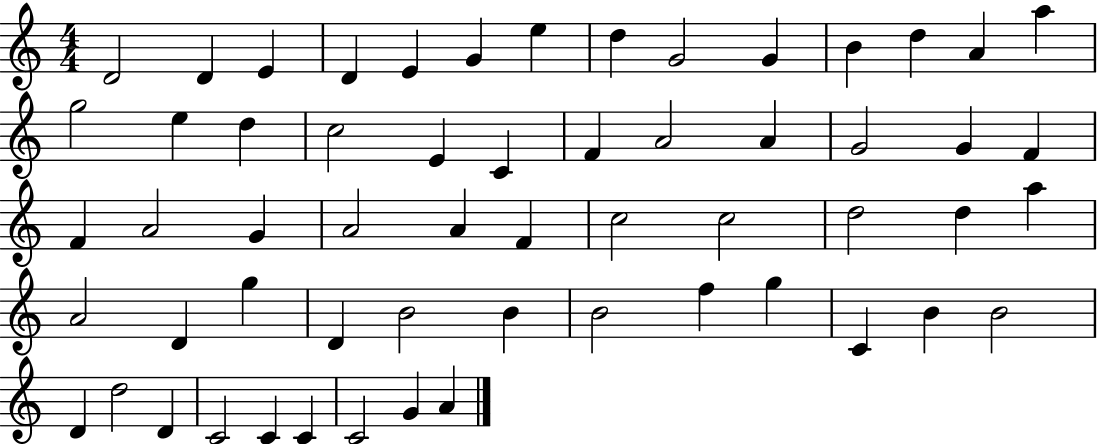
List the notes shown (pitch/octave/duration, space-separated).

D4/h D4/q E4/q D4/q E4/q G4/q E5/q D5/q G4/h G4/q B4/q D5/q A4/q A5/q G5/h E5/q D5/q C5/h E4/q C4/q F4/q A4/h A4/q G4/h G4/q F4/q F4/q A4/h G4/q A4/h A4/q F4/q C5/h C5/h D5/h D5/q A5/q A4/h D4/q G5/q D4/q B4/h B4/q B4/h F5/q G5/q C4/q B4/q B4/h D4/q D5/h D4/q C4/h C4/q C4/q C4/h G4/q A4/q